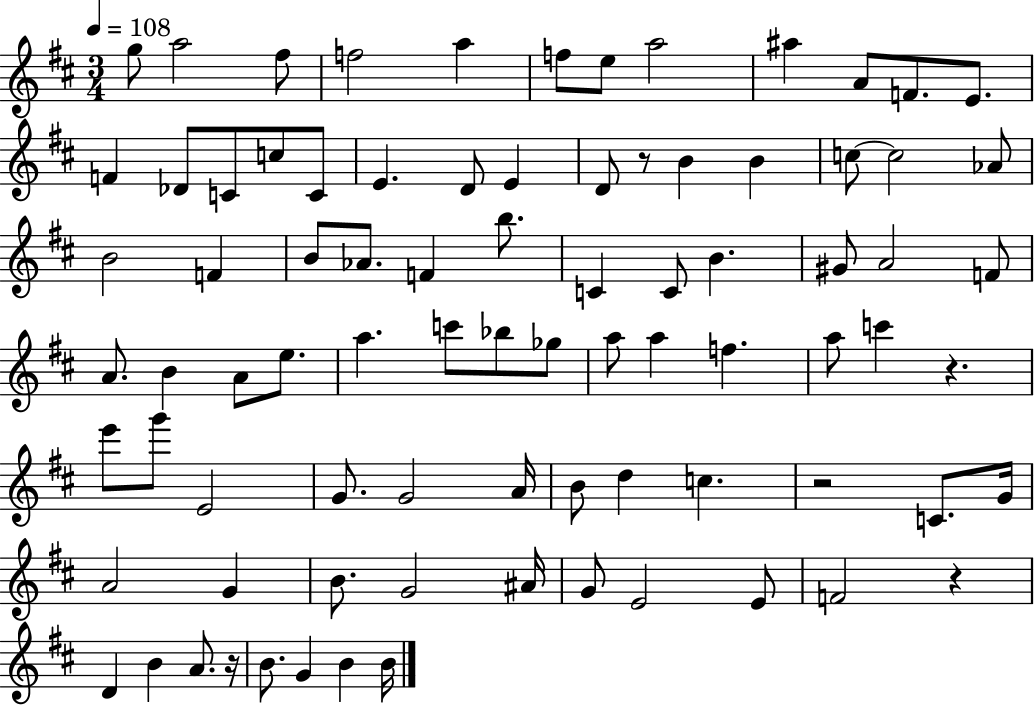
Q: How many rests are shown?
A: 5